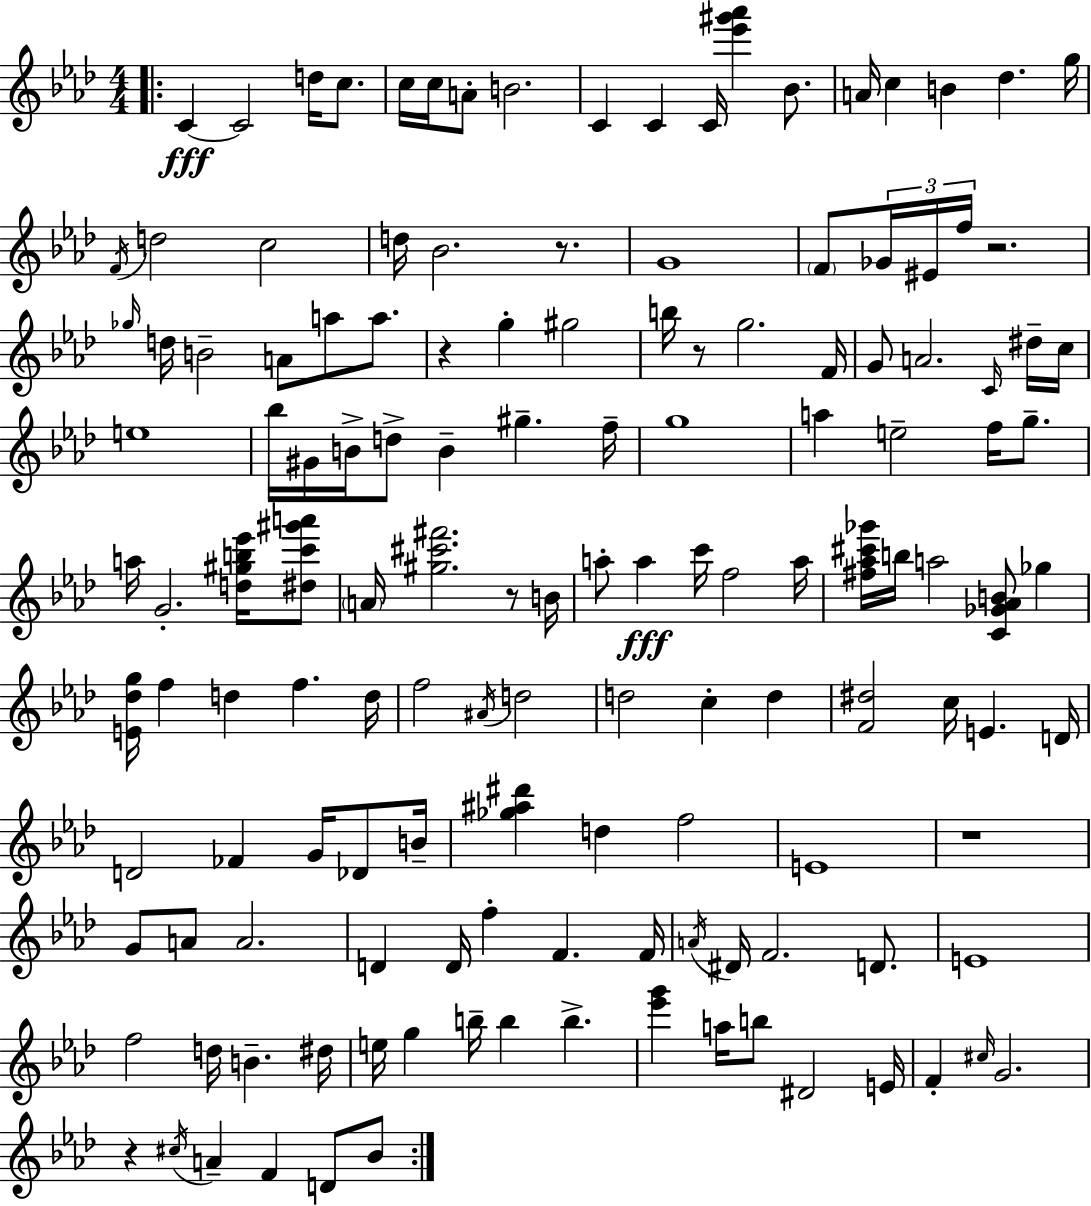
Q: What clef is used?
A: treble